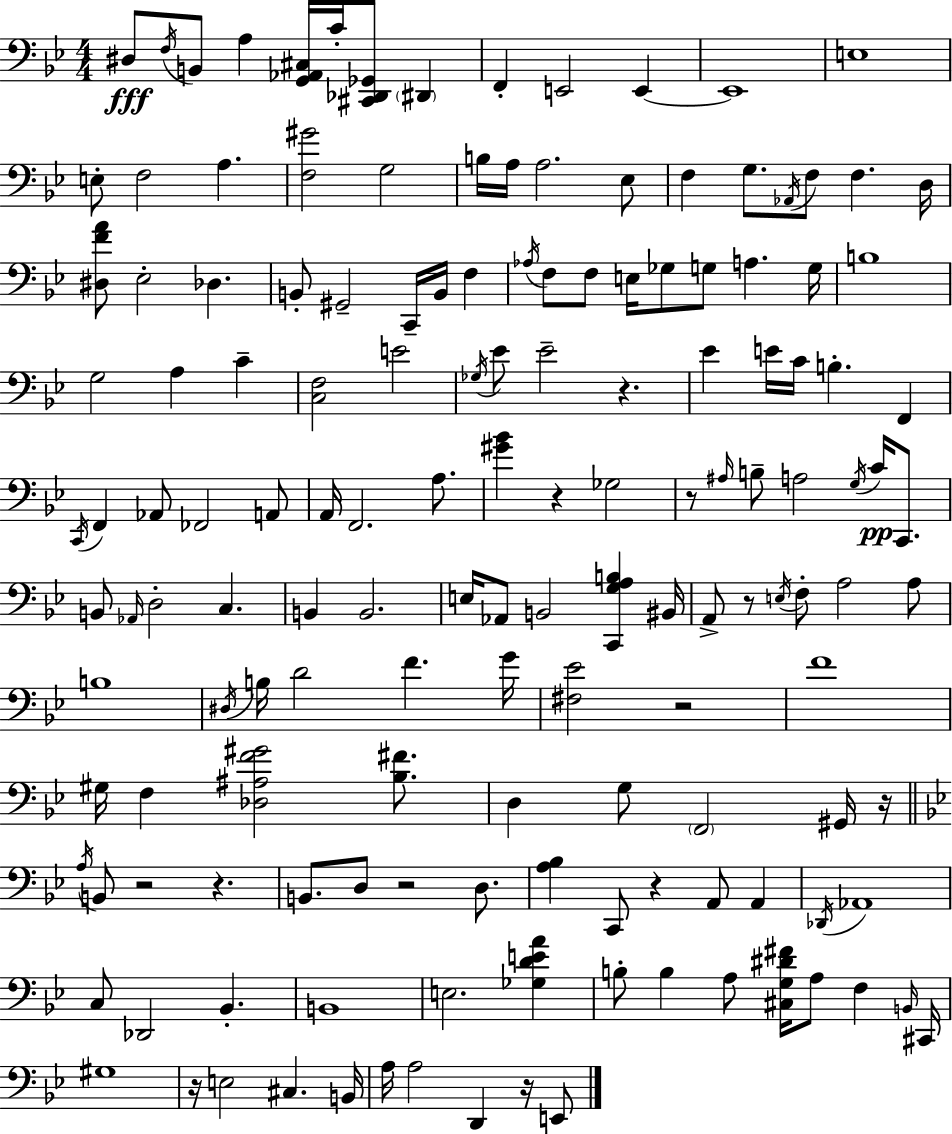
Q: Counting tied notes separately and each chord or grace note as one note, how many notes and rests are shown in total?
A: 151